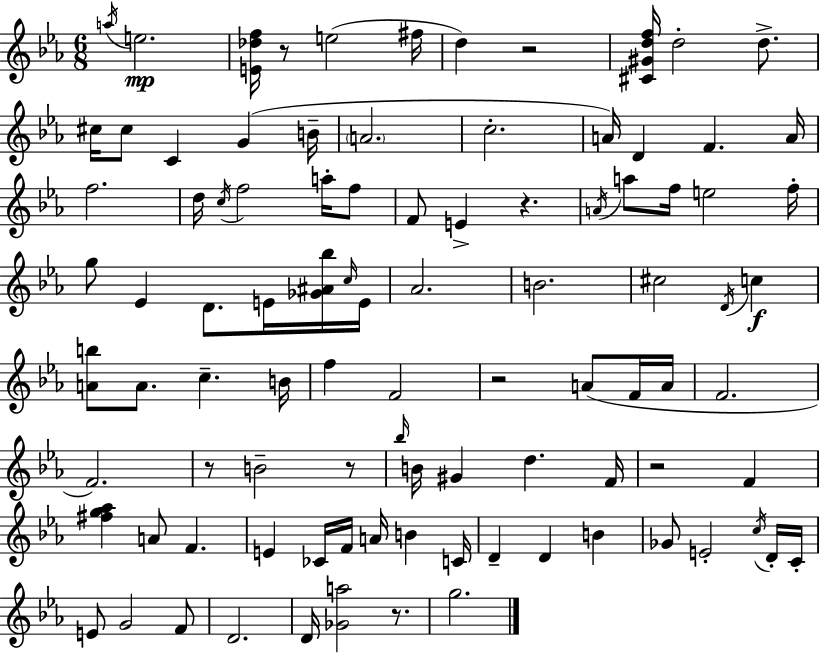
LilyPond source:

{
  \clef treble
  \numericTimeSignature
  \time 6/8
  \key ees \major
  \acciaccatura { a''16 }\mp e''2. | <e' des'' f''>16 r8 e''2( fis''16 | d''4) r2 | <cis' gis' d'' f''>16 d''2-. d''8.-> | \break cis''16 cis''8 c'4 g'4( b'16-- | \parenthesize a'2. | c''2.-. | a'16) d'4 f'4. a'16 | \break f''2. | d''16 \acciaccatura { c''16 } f''2 a''16-. f''8 | f'8 e'4-> r4. | \acciaccatura { a'16 } a''8 f''16 e''2 f''16-. | \break g''8 ees'4 d'8. e'16 <ges' ais' bes''>16 \grace { c''16 } e'16 | aes'2. | b'2. | cis''2 \acciaccatura { d'16 } c''4\f | \break <a' b''>8 a'8. c''4.-- b'16 | f''4 f'2 | r2 a'8( f'16 a'16 | f'2. | \break f'2.) | r8 b'2-- r8 | \grace { bes''16 } b'16 gis'4 d''4. f'16 | r2 f'4 | \break <fis'' g'' aes''>4 a'8 f'4. | e'4 ces'16 f'16 a'16 b'4 c'16 | d'4-- d'4 b'4 | ges'8 e'2-. \acciaccatura { c''16 } d'16-. c'16-. | \break e'8 g'2 f'8 | d'2. | d'16 <ges' a''>2 r8. | g''2. | \break \bar "|."
}